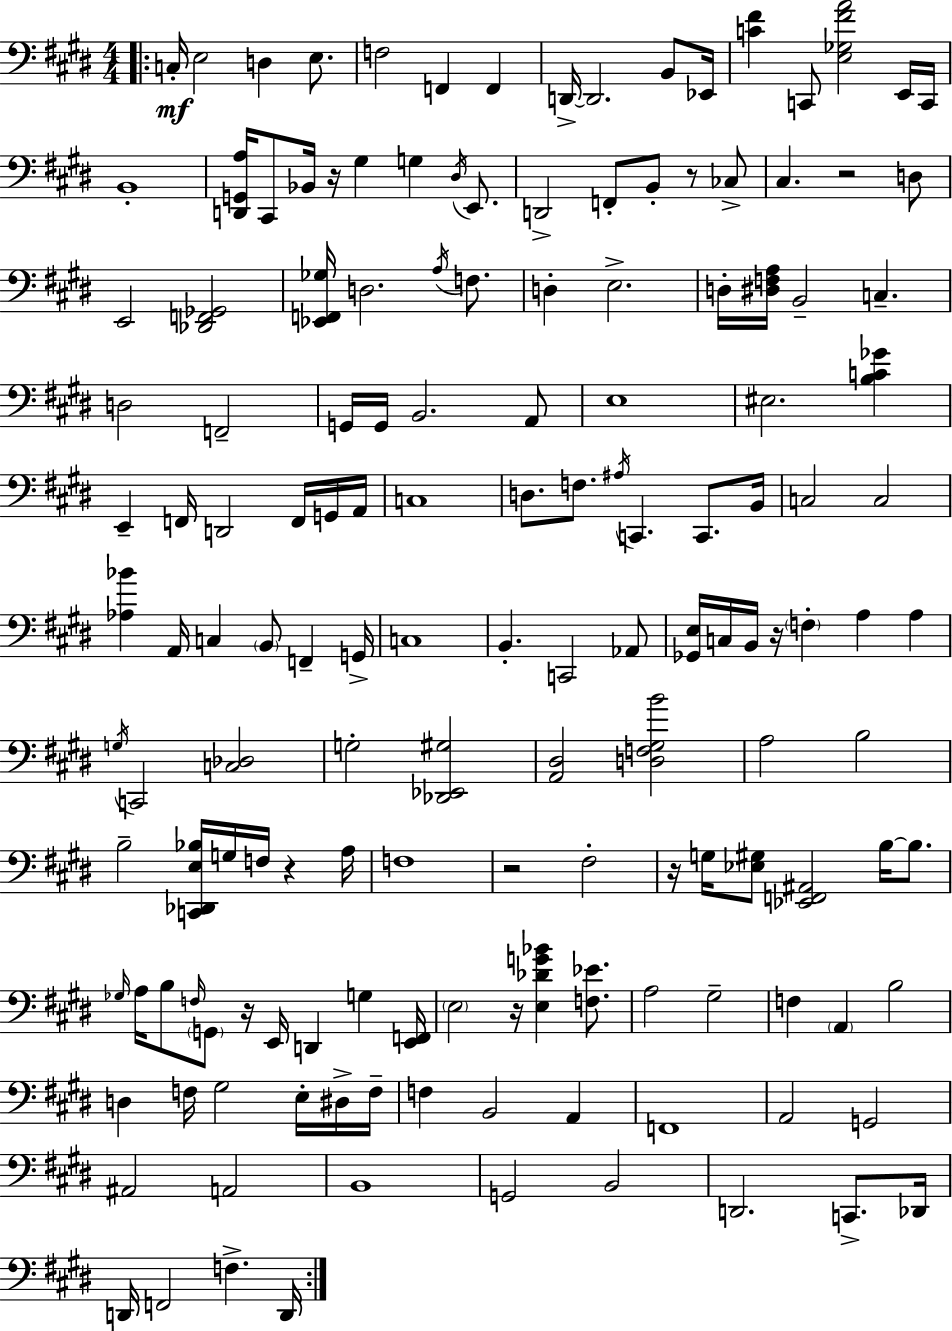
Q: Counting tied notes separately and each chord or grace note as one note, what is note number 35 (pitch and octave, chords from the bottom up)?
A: A3